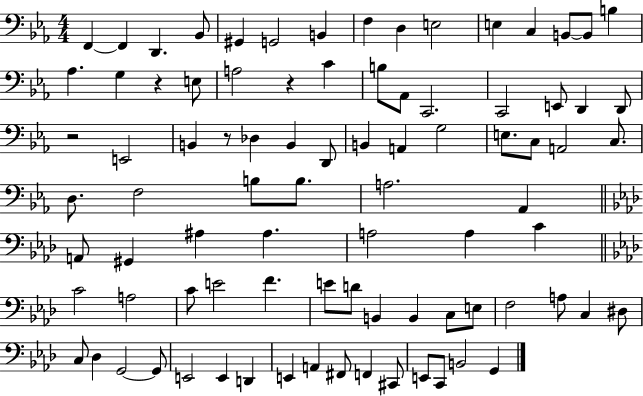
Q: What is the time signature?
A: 4/4